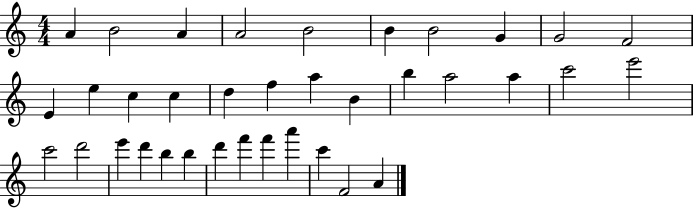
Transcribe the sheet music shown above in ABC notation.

X:1
T:
M:4/4
L:1/8
K:C
A2 B4 A2 | A4 B4 | B2 B4 G2 | G4 F4 |
E2 e2 c2 c2 | d2 f2 a2 B2 | b2 a4 a2 | c'4 e'4 |
c'4 d'4 | e'2 d'2 b2 b2 | d'2 f'2 f'2 a'2 | c'2 F4 A2 |]